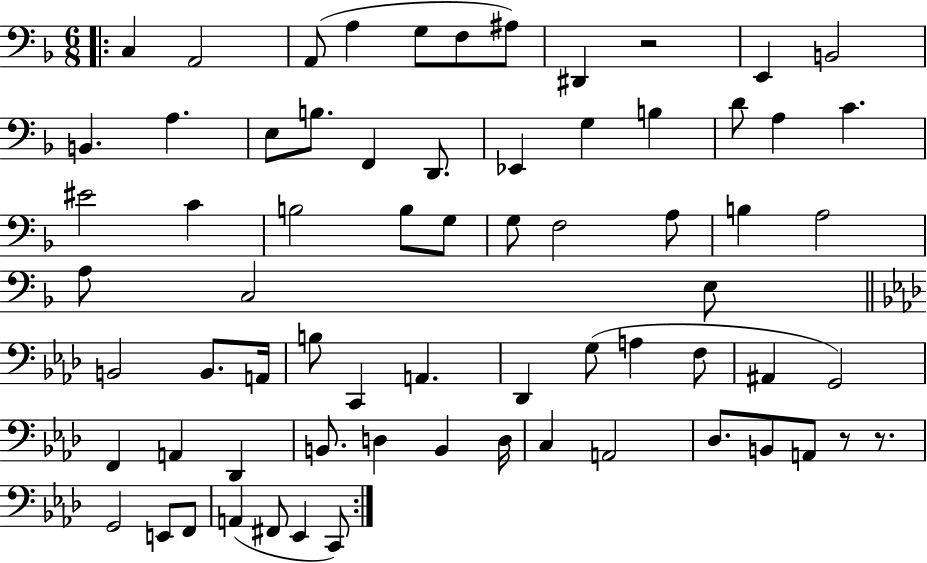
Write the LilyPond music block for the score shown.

{
  \clef bass
  \numericTimeSignature
  \time 6/8
  \key f \major
  \repeat volta 2 { \bar ".|:" c4 a,2 | a,8( a4 g8 f8 ais8) | dis,4 r2 | e,4 b,2 | \break b,4. a4. | e8 b8. f,4 d,8. | ees,4 g4 b4 | d'8 a4 c'4. | \break eis'2 c'4 | b2 b8 g8 | g8 f2 a8 | b4 a2 | \break a8 c2 e8 | \bar "||" \break \key f \minor b,2 b,8. a,16 | b8 c,4 a,4. | des,4 g8( a4 f8 | ais,4 g,2) | \break f,4 a,4 des,4 | b,8. d4 b,4 d16 | c4 a,2 | des8. b,8 a,8 r8 r8. | \break g,2 e,8 f,8 | a,4( fis,8 ees,4 c,8) | }
}